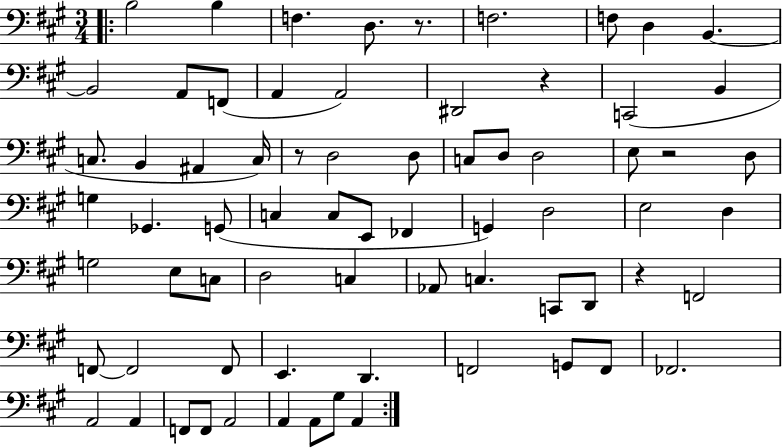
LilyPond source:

{
  \clef bass
  \numericTimeSignature
  \time 3/4
  \key a \major
  \repeat volta 2 { \bar ".|:" b2 b4 | f4. d8. r8. | f2. | f8 d4 b,4.~ | \break b,2 a,8 f,8( | a,4 a,2) | dis,2 r4 | c,2( b,4 | \break c8. b,4 ais,4 c16) | r8 d2 d8 | c8 d8 d2 | e8 r2 d8 | \break g4 ges,4. g,8( | c4 c8 e,8 fes,4 | g,4) d2 | e2 d4 | \break g2 e8 c8 | d2 c4 | aes,8 c4. c,8 d,8 | r4 f,2 | \break f,8~ f,2 f,8 | e,4. d,4. | f,2 g,8 f,8 | fes,2. | \break a,2 a,4 | f,8 f,8 a,2 | a,4 a,8 gis8 a,4 | }
}